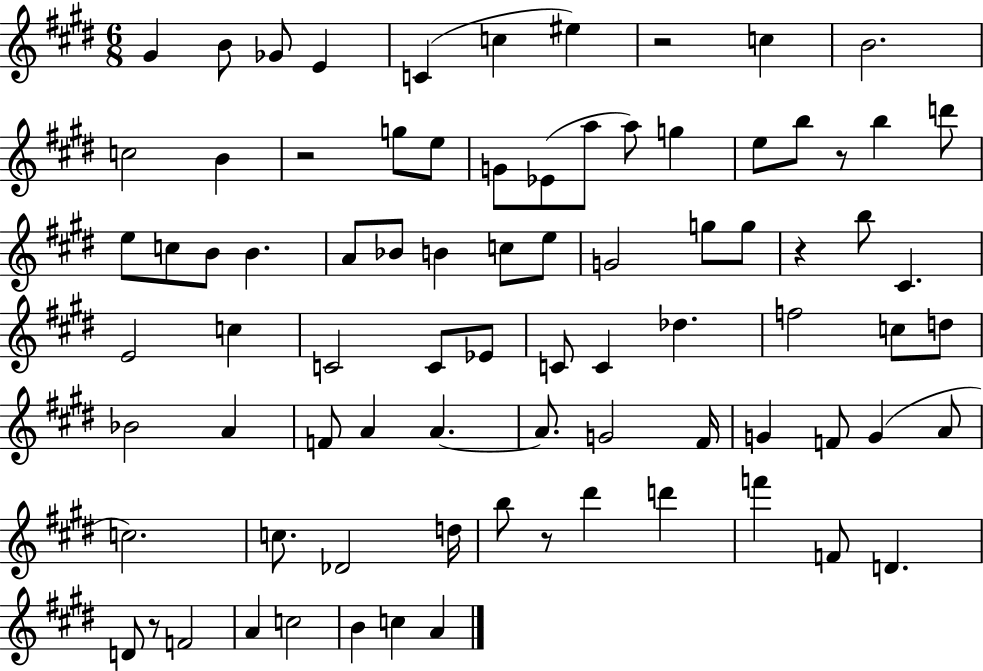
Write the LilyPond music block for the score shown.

{
  \clef treble
  \numericTimeSignature
  \time 6/8
  \key e \major
  gis'4 b'8 ges'8 e'4 | c'4( c''4 eis''4) | r2 c''4 | b'2. | \break c''2 b'4 | r2 g''8 e''8 | g'8 ees'8( a''8 a''8) g''4 | e''8 b''8 r8 b''4 d'''8 | \break e''8 c''8 b'8 b'4. | a'8 bes'8 b'4 c''8 e''8 | g'2 g''8 g''8 | r4 b''8 cis'4. | \break e'2 c''4 | c'2 c'8 ees'8 | c'8 c'4 des''4. | f''2 c''8 d''8 | \break bes'2 a'4 | f'8 a'4 a'4.~ | a'8. g'2 fis'16 | g'4 f'8 g'4( a'8 | \break c''2.) | c''8. des'2 d''16 | b''8 r8 dis'''4 d'''4 | f'''4 f'8 d'4. | \break d'8 r8 f'2 | a'4 c''2 | b'4 c''4 a'4 | \bar "|."
}